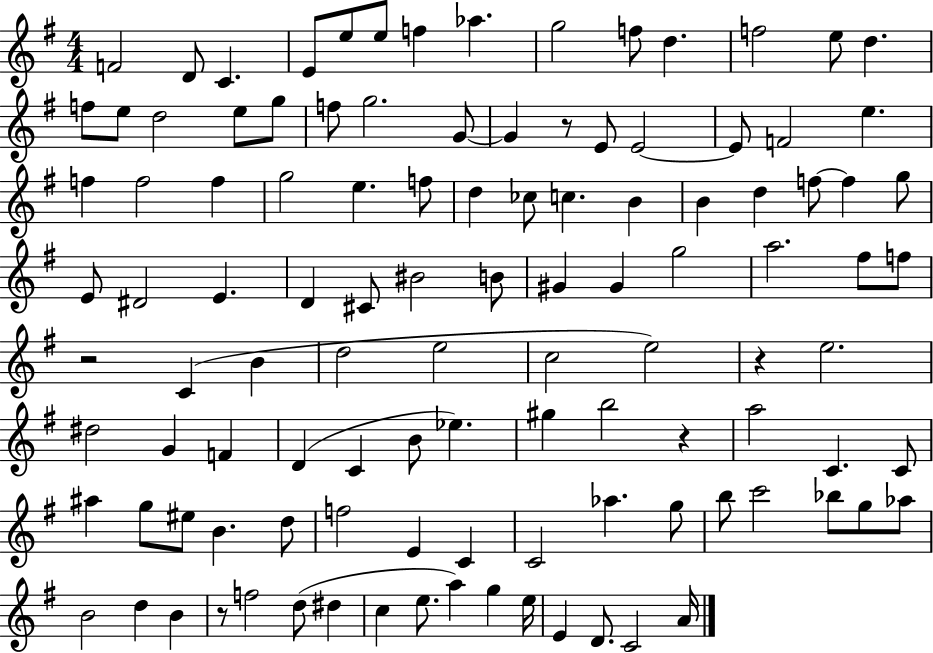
{
  \clef treble
  \numericTimeSignature
  \time 4/4
  \key g \major
  f'2 d'8 c'4. | e'8 e''8 e''8 f''4 aes''4. | g''2 f''8 d''4. | f''2 e''8 d''4. | \break f''8 e''8 d''2 e''8 g''8 | f''8 g''2. g'8~ | g'4 r8 e'8 e'2~ | e'8 f'2 e''4. | \break f''4 f''2 f''4 | g''2 e''4. f''8 | d''4 ces''8 c''4. b'4 | b'4 d''4 f''8~ f''4 g''8 | \break e'8 dis'2 e'4. | d'4 cis'8 bis'2 b'8 | gis'4 gis'4 g''2 | a''2. fis''8 f''8 | \break r2 c'4( b'4 | d''2 e''2 | c''2 e''2) | r4 e''2. | \break dis''2 g'4 f'4 | d'4( c'4 b'8 ees''4.) | gis''4 b''2 r4 | a''2 c'4. c'8 | \break ais''4 g''8 eis''8 b'4. d''8 | f''2 e'4 c'4 | c'2 aes''4. g''8 | b''8 c'''2 bes''8 g''8 aes''8 | \break b'2 d''4 b'4 | r8 f''2 d''8( dis''4 | c''4 e''8. a''4) g''4 e''16 | e'4 d'8. c'2 a'16 | \break \bar "|."
}